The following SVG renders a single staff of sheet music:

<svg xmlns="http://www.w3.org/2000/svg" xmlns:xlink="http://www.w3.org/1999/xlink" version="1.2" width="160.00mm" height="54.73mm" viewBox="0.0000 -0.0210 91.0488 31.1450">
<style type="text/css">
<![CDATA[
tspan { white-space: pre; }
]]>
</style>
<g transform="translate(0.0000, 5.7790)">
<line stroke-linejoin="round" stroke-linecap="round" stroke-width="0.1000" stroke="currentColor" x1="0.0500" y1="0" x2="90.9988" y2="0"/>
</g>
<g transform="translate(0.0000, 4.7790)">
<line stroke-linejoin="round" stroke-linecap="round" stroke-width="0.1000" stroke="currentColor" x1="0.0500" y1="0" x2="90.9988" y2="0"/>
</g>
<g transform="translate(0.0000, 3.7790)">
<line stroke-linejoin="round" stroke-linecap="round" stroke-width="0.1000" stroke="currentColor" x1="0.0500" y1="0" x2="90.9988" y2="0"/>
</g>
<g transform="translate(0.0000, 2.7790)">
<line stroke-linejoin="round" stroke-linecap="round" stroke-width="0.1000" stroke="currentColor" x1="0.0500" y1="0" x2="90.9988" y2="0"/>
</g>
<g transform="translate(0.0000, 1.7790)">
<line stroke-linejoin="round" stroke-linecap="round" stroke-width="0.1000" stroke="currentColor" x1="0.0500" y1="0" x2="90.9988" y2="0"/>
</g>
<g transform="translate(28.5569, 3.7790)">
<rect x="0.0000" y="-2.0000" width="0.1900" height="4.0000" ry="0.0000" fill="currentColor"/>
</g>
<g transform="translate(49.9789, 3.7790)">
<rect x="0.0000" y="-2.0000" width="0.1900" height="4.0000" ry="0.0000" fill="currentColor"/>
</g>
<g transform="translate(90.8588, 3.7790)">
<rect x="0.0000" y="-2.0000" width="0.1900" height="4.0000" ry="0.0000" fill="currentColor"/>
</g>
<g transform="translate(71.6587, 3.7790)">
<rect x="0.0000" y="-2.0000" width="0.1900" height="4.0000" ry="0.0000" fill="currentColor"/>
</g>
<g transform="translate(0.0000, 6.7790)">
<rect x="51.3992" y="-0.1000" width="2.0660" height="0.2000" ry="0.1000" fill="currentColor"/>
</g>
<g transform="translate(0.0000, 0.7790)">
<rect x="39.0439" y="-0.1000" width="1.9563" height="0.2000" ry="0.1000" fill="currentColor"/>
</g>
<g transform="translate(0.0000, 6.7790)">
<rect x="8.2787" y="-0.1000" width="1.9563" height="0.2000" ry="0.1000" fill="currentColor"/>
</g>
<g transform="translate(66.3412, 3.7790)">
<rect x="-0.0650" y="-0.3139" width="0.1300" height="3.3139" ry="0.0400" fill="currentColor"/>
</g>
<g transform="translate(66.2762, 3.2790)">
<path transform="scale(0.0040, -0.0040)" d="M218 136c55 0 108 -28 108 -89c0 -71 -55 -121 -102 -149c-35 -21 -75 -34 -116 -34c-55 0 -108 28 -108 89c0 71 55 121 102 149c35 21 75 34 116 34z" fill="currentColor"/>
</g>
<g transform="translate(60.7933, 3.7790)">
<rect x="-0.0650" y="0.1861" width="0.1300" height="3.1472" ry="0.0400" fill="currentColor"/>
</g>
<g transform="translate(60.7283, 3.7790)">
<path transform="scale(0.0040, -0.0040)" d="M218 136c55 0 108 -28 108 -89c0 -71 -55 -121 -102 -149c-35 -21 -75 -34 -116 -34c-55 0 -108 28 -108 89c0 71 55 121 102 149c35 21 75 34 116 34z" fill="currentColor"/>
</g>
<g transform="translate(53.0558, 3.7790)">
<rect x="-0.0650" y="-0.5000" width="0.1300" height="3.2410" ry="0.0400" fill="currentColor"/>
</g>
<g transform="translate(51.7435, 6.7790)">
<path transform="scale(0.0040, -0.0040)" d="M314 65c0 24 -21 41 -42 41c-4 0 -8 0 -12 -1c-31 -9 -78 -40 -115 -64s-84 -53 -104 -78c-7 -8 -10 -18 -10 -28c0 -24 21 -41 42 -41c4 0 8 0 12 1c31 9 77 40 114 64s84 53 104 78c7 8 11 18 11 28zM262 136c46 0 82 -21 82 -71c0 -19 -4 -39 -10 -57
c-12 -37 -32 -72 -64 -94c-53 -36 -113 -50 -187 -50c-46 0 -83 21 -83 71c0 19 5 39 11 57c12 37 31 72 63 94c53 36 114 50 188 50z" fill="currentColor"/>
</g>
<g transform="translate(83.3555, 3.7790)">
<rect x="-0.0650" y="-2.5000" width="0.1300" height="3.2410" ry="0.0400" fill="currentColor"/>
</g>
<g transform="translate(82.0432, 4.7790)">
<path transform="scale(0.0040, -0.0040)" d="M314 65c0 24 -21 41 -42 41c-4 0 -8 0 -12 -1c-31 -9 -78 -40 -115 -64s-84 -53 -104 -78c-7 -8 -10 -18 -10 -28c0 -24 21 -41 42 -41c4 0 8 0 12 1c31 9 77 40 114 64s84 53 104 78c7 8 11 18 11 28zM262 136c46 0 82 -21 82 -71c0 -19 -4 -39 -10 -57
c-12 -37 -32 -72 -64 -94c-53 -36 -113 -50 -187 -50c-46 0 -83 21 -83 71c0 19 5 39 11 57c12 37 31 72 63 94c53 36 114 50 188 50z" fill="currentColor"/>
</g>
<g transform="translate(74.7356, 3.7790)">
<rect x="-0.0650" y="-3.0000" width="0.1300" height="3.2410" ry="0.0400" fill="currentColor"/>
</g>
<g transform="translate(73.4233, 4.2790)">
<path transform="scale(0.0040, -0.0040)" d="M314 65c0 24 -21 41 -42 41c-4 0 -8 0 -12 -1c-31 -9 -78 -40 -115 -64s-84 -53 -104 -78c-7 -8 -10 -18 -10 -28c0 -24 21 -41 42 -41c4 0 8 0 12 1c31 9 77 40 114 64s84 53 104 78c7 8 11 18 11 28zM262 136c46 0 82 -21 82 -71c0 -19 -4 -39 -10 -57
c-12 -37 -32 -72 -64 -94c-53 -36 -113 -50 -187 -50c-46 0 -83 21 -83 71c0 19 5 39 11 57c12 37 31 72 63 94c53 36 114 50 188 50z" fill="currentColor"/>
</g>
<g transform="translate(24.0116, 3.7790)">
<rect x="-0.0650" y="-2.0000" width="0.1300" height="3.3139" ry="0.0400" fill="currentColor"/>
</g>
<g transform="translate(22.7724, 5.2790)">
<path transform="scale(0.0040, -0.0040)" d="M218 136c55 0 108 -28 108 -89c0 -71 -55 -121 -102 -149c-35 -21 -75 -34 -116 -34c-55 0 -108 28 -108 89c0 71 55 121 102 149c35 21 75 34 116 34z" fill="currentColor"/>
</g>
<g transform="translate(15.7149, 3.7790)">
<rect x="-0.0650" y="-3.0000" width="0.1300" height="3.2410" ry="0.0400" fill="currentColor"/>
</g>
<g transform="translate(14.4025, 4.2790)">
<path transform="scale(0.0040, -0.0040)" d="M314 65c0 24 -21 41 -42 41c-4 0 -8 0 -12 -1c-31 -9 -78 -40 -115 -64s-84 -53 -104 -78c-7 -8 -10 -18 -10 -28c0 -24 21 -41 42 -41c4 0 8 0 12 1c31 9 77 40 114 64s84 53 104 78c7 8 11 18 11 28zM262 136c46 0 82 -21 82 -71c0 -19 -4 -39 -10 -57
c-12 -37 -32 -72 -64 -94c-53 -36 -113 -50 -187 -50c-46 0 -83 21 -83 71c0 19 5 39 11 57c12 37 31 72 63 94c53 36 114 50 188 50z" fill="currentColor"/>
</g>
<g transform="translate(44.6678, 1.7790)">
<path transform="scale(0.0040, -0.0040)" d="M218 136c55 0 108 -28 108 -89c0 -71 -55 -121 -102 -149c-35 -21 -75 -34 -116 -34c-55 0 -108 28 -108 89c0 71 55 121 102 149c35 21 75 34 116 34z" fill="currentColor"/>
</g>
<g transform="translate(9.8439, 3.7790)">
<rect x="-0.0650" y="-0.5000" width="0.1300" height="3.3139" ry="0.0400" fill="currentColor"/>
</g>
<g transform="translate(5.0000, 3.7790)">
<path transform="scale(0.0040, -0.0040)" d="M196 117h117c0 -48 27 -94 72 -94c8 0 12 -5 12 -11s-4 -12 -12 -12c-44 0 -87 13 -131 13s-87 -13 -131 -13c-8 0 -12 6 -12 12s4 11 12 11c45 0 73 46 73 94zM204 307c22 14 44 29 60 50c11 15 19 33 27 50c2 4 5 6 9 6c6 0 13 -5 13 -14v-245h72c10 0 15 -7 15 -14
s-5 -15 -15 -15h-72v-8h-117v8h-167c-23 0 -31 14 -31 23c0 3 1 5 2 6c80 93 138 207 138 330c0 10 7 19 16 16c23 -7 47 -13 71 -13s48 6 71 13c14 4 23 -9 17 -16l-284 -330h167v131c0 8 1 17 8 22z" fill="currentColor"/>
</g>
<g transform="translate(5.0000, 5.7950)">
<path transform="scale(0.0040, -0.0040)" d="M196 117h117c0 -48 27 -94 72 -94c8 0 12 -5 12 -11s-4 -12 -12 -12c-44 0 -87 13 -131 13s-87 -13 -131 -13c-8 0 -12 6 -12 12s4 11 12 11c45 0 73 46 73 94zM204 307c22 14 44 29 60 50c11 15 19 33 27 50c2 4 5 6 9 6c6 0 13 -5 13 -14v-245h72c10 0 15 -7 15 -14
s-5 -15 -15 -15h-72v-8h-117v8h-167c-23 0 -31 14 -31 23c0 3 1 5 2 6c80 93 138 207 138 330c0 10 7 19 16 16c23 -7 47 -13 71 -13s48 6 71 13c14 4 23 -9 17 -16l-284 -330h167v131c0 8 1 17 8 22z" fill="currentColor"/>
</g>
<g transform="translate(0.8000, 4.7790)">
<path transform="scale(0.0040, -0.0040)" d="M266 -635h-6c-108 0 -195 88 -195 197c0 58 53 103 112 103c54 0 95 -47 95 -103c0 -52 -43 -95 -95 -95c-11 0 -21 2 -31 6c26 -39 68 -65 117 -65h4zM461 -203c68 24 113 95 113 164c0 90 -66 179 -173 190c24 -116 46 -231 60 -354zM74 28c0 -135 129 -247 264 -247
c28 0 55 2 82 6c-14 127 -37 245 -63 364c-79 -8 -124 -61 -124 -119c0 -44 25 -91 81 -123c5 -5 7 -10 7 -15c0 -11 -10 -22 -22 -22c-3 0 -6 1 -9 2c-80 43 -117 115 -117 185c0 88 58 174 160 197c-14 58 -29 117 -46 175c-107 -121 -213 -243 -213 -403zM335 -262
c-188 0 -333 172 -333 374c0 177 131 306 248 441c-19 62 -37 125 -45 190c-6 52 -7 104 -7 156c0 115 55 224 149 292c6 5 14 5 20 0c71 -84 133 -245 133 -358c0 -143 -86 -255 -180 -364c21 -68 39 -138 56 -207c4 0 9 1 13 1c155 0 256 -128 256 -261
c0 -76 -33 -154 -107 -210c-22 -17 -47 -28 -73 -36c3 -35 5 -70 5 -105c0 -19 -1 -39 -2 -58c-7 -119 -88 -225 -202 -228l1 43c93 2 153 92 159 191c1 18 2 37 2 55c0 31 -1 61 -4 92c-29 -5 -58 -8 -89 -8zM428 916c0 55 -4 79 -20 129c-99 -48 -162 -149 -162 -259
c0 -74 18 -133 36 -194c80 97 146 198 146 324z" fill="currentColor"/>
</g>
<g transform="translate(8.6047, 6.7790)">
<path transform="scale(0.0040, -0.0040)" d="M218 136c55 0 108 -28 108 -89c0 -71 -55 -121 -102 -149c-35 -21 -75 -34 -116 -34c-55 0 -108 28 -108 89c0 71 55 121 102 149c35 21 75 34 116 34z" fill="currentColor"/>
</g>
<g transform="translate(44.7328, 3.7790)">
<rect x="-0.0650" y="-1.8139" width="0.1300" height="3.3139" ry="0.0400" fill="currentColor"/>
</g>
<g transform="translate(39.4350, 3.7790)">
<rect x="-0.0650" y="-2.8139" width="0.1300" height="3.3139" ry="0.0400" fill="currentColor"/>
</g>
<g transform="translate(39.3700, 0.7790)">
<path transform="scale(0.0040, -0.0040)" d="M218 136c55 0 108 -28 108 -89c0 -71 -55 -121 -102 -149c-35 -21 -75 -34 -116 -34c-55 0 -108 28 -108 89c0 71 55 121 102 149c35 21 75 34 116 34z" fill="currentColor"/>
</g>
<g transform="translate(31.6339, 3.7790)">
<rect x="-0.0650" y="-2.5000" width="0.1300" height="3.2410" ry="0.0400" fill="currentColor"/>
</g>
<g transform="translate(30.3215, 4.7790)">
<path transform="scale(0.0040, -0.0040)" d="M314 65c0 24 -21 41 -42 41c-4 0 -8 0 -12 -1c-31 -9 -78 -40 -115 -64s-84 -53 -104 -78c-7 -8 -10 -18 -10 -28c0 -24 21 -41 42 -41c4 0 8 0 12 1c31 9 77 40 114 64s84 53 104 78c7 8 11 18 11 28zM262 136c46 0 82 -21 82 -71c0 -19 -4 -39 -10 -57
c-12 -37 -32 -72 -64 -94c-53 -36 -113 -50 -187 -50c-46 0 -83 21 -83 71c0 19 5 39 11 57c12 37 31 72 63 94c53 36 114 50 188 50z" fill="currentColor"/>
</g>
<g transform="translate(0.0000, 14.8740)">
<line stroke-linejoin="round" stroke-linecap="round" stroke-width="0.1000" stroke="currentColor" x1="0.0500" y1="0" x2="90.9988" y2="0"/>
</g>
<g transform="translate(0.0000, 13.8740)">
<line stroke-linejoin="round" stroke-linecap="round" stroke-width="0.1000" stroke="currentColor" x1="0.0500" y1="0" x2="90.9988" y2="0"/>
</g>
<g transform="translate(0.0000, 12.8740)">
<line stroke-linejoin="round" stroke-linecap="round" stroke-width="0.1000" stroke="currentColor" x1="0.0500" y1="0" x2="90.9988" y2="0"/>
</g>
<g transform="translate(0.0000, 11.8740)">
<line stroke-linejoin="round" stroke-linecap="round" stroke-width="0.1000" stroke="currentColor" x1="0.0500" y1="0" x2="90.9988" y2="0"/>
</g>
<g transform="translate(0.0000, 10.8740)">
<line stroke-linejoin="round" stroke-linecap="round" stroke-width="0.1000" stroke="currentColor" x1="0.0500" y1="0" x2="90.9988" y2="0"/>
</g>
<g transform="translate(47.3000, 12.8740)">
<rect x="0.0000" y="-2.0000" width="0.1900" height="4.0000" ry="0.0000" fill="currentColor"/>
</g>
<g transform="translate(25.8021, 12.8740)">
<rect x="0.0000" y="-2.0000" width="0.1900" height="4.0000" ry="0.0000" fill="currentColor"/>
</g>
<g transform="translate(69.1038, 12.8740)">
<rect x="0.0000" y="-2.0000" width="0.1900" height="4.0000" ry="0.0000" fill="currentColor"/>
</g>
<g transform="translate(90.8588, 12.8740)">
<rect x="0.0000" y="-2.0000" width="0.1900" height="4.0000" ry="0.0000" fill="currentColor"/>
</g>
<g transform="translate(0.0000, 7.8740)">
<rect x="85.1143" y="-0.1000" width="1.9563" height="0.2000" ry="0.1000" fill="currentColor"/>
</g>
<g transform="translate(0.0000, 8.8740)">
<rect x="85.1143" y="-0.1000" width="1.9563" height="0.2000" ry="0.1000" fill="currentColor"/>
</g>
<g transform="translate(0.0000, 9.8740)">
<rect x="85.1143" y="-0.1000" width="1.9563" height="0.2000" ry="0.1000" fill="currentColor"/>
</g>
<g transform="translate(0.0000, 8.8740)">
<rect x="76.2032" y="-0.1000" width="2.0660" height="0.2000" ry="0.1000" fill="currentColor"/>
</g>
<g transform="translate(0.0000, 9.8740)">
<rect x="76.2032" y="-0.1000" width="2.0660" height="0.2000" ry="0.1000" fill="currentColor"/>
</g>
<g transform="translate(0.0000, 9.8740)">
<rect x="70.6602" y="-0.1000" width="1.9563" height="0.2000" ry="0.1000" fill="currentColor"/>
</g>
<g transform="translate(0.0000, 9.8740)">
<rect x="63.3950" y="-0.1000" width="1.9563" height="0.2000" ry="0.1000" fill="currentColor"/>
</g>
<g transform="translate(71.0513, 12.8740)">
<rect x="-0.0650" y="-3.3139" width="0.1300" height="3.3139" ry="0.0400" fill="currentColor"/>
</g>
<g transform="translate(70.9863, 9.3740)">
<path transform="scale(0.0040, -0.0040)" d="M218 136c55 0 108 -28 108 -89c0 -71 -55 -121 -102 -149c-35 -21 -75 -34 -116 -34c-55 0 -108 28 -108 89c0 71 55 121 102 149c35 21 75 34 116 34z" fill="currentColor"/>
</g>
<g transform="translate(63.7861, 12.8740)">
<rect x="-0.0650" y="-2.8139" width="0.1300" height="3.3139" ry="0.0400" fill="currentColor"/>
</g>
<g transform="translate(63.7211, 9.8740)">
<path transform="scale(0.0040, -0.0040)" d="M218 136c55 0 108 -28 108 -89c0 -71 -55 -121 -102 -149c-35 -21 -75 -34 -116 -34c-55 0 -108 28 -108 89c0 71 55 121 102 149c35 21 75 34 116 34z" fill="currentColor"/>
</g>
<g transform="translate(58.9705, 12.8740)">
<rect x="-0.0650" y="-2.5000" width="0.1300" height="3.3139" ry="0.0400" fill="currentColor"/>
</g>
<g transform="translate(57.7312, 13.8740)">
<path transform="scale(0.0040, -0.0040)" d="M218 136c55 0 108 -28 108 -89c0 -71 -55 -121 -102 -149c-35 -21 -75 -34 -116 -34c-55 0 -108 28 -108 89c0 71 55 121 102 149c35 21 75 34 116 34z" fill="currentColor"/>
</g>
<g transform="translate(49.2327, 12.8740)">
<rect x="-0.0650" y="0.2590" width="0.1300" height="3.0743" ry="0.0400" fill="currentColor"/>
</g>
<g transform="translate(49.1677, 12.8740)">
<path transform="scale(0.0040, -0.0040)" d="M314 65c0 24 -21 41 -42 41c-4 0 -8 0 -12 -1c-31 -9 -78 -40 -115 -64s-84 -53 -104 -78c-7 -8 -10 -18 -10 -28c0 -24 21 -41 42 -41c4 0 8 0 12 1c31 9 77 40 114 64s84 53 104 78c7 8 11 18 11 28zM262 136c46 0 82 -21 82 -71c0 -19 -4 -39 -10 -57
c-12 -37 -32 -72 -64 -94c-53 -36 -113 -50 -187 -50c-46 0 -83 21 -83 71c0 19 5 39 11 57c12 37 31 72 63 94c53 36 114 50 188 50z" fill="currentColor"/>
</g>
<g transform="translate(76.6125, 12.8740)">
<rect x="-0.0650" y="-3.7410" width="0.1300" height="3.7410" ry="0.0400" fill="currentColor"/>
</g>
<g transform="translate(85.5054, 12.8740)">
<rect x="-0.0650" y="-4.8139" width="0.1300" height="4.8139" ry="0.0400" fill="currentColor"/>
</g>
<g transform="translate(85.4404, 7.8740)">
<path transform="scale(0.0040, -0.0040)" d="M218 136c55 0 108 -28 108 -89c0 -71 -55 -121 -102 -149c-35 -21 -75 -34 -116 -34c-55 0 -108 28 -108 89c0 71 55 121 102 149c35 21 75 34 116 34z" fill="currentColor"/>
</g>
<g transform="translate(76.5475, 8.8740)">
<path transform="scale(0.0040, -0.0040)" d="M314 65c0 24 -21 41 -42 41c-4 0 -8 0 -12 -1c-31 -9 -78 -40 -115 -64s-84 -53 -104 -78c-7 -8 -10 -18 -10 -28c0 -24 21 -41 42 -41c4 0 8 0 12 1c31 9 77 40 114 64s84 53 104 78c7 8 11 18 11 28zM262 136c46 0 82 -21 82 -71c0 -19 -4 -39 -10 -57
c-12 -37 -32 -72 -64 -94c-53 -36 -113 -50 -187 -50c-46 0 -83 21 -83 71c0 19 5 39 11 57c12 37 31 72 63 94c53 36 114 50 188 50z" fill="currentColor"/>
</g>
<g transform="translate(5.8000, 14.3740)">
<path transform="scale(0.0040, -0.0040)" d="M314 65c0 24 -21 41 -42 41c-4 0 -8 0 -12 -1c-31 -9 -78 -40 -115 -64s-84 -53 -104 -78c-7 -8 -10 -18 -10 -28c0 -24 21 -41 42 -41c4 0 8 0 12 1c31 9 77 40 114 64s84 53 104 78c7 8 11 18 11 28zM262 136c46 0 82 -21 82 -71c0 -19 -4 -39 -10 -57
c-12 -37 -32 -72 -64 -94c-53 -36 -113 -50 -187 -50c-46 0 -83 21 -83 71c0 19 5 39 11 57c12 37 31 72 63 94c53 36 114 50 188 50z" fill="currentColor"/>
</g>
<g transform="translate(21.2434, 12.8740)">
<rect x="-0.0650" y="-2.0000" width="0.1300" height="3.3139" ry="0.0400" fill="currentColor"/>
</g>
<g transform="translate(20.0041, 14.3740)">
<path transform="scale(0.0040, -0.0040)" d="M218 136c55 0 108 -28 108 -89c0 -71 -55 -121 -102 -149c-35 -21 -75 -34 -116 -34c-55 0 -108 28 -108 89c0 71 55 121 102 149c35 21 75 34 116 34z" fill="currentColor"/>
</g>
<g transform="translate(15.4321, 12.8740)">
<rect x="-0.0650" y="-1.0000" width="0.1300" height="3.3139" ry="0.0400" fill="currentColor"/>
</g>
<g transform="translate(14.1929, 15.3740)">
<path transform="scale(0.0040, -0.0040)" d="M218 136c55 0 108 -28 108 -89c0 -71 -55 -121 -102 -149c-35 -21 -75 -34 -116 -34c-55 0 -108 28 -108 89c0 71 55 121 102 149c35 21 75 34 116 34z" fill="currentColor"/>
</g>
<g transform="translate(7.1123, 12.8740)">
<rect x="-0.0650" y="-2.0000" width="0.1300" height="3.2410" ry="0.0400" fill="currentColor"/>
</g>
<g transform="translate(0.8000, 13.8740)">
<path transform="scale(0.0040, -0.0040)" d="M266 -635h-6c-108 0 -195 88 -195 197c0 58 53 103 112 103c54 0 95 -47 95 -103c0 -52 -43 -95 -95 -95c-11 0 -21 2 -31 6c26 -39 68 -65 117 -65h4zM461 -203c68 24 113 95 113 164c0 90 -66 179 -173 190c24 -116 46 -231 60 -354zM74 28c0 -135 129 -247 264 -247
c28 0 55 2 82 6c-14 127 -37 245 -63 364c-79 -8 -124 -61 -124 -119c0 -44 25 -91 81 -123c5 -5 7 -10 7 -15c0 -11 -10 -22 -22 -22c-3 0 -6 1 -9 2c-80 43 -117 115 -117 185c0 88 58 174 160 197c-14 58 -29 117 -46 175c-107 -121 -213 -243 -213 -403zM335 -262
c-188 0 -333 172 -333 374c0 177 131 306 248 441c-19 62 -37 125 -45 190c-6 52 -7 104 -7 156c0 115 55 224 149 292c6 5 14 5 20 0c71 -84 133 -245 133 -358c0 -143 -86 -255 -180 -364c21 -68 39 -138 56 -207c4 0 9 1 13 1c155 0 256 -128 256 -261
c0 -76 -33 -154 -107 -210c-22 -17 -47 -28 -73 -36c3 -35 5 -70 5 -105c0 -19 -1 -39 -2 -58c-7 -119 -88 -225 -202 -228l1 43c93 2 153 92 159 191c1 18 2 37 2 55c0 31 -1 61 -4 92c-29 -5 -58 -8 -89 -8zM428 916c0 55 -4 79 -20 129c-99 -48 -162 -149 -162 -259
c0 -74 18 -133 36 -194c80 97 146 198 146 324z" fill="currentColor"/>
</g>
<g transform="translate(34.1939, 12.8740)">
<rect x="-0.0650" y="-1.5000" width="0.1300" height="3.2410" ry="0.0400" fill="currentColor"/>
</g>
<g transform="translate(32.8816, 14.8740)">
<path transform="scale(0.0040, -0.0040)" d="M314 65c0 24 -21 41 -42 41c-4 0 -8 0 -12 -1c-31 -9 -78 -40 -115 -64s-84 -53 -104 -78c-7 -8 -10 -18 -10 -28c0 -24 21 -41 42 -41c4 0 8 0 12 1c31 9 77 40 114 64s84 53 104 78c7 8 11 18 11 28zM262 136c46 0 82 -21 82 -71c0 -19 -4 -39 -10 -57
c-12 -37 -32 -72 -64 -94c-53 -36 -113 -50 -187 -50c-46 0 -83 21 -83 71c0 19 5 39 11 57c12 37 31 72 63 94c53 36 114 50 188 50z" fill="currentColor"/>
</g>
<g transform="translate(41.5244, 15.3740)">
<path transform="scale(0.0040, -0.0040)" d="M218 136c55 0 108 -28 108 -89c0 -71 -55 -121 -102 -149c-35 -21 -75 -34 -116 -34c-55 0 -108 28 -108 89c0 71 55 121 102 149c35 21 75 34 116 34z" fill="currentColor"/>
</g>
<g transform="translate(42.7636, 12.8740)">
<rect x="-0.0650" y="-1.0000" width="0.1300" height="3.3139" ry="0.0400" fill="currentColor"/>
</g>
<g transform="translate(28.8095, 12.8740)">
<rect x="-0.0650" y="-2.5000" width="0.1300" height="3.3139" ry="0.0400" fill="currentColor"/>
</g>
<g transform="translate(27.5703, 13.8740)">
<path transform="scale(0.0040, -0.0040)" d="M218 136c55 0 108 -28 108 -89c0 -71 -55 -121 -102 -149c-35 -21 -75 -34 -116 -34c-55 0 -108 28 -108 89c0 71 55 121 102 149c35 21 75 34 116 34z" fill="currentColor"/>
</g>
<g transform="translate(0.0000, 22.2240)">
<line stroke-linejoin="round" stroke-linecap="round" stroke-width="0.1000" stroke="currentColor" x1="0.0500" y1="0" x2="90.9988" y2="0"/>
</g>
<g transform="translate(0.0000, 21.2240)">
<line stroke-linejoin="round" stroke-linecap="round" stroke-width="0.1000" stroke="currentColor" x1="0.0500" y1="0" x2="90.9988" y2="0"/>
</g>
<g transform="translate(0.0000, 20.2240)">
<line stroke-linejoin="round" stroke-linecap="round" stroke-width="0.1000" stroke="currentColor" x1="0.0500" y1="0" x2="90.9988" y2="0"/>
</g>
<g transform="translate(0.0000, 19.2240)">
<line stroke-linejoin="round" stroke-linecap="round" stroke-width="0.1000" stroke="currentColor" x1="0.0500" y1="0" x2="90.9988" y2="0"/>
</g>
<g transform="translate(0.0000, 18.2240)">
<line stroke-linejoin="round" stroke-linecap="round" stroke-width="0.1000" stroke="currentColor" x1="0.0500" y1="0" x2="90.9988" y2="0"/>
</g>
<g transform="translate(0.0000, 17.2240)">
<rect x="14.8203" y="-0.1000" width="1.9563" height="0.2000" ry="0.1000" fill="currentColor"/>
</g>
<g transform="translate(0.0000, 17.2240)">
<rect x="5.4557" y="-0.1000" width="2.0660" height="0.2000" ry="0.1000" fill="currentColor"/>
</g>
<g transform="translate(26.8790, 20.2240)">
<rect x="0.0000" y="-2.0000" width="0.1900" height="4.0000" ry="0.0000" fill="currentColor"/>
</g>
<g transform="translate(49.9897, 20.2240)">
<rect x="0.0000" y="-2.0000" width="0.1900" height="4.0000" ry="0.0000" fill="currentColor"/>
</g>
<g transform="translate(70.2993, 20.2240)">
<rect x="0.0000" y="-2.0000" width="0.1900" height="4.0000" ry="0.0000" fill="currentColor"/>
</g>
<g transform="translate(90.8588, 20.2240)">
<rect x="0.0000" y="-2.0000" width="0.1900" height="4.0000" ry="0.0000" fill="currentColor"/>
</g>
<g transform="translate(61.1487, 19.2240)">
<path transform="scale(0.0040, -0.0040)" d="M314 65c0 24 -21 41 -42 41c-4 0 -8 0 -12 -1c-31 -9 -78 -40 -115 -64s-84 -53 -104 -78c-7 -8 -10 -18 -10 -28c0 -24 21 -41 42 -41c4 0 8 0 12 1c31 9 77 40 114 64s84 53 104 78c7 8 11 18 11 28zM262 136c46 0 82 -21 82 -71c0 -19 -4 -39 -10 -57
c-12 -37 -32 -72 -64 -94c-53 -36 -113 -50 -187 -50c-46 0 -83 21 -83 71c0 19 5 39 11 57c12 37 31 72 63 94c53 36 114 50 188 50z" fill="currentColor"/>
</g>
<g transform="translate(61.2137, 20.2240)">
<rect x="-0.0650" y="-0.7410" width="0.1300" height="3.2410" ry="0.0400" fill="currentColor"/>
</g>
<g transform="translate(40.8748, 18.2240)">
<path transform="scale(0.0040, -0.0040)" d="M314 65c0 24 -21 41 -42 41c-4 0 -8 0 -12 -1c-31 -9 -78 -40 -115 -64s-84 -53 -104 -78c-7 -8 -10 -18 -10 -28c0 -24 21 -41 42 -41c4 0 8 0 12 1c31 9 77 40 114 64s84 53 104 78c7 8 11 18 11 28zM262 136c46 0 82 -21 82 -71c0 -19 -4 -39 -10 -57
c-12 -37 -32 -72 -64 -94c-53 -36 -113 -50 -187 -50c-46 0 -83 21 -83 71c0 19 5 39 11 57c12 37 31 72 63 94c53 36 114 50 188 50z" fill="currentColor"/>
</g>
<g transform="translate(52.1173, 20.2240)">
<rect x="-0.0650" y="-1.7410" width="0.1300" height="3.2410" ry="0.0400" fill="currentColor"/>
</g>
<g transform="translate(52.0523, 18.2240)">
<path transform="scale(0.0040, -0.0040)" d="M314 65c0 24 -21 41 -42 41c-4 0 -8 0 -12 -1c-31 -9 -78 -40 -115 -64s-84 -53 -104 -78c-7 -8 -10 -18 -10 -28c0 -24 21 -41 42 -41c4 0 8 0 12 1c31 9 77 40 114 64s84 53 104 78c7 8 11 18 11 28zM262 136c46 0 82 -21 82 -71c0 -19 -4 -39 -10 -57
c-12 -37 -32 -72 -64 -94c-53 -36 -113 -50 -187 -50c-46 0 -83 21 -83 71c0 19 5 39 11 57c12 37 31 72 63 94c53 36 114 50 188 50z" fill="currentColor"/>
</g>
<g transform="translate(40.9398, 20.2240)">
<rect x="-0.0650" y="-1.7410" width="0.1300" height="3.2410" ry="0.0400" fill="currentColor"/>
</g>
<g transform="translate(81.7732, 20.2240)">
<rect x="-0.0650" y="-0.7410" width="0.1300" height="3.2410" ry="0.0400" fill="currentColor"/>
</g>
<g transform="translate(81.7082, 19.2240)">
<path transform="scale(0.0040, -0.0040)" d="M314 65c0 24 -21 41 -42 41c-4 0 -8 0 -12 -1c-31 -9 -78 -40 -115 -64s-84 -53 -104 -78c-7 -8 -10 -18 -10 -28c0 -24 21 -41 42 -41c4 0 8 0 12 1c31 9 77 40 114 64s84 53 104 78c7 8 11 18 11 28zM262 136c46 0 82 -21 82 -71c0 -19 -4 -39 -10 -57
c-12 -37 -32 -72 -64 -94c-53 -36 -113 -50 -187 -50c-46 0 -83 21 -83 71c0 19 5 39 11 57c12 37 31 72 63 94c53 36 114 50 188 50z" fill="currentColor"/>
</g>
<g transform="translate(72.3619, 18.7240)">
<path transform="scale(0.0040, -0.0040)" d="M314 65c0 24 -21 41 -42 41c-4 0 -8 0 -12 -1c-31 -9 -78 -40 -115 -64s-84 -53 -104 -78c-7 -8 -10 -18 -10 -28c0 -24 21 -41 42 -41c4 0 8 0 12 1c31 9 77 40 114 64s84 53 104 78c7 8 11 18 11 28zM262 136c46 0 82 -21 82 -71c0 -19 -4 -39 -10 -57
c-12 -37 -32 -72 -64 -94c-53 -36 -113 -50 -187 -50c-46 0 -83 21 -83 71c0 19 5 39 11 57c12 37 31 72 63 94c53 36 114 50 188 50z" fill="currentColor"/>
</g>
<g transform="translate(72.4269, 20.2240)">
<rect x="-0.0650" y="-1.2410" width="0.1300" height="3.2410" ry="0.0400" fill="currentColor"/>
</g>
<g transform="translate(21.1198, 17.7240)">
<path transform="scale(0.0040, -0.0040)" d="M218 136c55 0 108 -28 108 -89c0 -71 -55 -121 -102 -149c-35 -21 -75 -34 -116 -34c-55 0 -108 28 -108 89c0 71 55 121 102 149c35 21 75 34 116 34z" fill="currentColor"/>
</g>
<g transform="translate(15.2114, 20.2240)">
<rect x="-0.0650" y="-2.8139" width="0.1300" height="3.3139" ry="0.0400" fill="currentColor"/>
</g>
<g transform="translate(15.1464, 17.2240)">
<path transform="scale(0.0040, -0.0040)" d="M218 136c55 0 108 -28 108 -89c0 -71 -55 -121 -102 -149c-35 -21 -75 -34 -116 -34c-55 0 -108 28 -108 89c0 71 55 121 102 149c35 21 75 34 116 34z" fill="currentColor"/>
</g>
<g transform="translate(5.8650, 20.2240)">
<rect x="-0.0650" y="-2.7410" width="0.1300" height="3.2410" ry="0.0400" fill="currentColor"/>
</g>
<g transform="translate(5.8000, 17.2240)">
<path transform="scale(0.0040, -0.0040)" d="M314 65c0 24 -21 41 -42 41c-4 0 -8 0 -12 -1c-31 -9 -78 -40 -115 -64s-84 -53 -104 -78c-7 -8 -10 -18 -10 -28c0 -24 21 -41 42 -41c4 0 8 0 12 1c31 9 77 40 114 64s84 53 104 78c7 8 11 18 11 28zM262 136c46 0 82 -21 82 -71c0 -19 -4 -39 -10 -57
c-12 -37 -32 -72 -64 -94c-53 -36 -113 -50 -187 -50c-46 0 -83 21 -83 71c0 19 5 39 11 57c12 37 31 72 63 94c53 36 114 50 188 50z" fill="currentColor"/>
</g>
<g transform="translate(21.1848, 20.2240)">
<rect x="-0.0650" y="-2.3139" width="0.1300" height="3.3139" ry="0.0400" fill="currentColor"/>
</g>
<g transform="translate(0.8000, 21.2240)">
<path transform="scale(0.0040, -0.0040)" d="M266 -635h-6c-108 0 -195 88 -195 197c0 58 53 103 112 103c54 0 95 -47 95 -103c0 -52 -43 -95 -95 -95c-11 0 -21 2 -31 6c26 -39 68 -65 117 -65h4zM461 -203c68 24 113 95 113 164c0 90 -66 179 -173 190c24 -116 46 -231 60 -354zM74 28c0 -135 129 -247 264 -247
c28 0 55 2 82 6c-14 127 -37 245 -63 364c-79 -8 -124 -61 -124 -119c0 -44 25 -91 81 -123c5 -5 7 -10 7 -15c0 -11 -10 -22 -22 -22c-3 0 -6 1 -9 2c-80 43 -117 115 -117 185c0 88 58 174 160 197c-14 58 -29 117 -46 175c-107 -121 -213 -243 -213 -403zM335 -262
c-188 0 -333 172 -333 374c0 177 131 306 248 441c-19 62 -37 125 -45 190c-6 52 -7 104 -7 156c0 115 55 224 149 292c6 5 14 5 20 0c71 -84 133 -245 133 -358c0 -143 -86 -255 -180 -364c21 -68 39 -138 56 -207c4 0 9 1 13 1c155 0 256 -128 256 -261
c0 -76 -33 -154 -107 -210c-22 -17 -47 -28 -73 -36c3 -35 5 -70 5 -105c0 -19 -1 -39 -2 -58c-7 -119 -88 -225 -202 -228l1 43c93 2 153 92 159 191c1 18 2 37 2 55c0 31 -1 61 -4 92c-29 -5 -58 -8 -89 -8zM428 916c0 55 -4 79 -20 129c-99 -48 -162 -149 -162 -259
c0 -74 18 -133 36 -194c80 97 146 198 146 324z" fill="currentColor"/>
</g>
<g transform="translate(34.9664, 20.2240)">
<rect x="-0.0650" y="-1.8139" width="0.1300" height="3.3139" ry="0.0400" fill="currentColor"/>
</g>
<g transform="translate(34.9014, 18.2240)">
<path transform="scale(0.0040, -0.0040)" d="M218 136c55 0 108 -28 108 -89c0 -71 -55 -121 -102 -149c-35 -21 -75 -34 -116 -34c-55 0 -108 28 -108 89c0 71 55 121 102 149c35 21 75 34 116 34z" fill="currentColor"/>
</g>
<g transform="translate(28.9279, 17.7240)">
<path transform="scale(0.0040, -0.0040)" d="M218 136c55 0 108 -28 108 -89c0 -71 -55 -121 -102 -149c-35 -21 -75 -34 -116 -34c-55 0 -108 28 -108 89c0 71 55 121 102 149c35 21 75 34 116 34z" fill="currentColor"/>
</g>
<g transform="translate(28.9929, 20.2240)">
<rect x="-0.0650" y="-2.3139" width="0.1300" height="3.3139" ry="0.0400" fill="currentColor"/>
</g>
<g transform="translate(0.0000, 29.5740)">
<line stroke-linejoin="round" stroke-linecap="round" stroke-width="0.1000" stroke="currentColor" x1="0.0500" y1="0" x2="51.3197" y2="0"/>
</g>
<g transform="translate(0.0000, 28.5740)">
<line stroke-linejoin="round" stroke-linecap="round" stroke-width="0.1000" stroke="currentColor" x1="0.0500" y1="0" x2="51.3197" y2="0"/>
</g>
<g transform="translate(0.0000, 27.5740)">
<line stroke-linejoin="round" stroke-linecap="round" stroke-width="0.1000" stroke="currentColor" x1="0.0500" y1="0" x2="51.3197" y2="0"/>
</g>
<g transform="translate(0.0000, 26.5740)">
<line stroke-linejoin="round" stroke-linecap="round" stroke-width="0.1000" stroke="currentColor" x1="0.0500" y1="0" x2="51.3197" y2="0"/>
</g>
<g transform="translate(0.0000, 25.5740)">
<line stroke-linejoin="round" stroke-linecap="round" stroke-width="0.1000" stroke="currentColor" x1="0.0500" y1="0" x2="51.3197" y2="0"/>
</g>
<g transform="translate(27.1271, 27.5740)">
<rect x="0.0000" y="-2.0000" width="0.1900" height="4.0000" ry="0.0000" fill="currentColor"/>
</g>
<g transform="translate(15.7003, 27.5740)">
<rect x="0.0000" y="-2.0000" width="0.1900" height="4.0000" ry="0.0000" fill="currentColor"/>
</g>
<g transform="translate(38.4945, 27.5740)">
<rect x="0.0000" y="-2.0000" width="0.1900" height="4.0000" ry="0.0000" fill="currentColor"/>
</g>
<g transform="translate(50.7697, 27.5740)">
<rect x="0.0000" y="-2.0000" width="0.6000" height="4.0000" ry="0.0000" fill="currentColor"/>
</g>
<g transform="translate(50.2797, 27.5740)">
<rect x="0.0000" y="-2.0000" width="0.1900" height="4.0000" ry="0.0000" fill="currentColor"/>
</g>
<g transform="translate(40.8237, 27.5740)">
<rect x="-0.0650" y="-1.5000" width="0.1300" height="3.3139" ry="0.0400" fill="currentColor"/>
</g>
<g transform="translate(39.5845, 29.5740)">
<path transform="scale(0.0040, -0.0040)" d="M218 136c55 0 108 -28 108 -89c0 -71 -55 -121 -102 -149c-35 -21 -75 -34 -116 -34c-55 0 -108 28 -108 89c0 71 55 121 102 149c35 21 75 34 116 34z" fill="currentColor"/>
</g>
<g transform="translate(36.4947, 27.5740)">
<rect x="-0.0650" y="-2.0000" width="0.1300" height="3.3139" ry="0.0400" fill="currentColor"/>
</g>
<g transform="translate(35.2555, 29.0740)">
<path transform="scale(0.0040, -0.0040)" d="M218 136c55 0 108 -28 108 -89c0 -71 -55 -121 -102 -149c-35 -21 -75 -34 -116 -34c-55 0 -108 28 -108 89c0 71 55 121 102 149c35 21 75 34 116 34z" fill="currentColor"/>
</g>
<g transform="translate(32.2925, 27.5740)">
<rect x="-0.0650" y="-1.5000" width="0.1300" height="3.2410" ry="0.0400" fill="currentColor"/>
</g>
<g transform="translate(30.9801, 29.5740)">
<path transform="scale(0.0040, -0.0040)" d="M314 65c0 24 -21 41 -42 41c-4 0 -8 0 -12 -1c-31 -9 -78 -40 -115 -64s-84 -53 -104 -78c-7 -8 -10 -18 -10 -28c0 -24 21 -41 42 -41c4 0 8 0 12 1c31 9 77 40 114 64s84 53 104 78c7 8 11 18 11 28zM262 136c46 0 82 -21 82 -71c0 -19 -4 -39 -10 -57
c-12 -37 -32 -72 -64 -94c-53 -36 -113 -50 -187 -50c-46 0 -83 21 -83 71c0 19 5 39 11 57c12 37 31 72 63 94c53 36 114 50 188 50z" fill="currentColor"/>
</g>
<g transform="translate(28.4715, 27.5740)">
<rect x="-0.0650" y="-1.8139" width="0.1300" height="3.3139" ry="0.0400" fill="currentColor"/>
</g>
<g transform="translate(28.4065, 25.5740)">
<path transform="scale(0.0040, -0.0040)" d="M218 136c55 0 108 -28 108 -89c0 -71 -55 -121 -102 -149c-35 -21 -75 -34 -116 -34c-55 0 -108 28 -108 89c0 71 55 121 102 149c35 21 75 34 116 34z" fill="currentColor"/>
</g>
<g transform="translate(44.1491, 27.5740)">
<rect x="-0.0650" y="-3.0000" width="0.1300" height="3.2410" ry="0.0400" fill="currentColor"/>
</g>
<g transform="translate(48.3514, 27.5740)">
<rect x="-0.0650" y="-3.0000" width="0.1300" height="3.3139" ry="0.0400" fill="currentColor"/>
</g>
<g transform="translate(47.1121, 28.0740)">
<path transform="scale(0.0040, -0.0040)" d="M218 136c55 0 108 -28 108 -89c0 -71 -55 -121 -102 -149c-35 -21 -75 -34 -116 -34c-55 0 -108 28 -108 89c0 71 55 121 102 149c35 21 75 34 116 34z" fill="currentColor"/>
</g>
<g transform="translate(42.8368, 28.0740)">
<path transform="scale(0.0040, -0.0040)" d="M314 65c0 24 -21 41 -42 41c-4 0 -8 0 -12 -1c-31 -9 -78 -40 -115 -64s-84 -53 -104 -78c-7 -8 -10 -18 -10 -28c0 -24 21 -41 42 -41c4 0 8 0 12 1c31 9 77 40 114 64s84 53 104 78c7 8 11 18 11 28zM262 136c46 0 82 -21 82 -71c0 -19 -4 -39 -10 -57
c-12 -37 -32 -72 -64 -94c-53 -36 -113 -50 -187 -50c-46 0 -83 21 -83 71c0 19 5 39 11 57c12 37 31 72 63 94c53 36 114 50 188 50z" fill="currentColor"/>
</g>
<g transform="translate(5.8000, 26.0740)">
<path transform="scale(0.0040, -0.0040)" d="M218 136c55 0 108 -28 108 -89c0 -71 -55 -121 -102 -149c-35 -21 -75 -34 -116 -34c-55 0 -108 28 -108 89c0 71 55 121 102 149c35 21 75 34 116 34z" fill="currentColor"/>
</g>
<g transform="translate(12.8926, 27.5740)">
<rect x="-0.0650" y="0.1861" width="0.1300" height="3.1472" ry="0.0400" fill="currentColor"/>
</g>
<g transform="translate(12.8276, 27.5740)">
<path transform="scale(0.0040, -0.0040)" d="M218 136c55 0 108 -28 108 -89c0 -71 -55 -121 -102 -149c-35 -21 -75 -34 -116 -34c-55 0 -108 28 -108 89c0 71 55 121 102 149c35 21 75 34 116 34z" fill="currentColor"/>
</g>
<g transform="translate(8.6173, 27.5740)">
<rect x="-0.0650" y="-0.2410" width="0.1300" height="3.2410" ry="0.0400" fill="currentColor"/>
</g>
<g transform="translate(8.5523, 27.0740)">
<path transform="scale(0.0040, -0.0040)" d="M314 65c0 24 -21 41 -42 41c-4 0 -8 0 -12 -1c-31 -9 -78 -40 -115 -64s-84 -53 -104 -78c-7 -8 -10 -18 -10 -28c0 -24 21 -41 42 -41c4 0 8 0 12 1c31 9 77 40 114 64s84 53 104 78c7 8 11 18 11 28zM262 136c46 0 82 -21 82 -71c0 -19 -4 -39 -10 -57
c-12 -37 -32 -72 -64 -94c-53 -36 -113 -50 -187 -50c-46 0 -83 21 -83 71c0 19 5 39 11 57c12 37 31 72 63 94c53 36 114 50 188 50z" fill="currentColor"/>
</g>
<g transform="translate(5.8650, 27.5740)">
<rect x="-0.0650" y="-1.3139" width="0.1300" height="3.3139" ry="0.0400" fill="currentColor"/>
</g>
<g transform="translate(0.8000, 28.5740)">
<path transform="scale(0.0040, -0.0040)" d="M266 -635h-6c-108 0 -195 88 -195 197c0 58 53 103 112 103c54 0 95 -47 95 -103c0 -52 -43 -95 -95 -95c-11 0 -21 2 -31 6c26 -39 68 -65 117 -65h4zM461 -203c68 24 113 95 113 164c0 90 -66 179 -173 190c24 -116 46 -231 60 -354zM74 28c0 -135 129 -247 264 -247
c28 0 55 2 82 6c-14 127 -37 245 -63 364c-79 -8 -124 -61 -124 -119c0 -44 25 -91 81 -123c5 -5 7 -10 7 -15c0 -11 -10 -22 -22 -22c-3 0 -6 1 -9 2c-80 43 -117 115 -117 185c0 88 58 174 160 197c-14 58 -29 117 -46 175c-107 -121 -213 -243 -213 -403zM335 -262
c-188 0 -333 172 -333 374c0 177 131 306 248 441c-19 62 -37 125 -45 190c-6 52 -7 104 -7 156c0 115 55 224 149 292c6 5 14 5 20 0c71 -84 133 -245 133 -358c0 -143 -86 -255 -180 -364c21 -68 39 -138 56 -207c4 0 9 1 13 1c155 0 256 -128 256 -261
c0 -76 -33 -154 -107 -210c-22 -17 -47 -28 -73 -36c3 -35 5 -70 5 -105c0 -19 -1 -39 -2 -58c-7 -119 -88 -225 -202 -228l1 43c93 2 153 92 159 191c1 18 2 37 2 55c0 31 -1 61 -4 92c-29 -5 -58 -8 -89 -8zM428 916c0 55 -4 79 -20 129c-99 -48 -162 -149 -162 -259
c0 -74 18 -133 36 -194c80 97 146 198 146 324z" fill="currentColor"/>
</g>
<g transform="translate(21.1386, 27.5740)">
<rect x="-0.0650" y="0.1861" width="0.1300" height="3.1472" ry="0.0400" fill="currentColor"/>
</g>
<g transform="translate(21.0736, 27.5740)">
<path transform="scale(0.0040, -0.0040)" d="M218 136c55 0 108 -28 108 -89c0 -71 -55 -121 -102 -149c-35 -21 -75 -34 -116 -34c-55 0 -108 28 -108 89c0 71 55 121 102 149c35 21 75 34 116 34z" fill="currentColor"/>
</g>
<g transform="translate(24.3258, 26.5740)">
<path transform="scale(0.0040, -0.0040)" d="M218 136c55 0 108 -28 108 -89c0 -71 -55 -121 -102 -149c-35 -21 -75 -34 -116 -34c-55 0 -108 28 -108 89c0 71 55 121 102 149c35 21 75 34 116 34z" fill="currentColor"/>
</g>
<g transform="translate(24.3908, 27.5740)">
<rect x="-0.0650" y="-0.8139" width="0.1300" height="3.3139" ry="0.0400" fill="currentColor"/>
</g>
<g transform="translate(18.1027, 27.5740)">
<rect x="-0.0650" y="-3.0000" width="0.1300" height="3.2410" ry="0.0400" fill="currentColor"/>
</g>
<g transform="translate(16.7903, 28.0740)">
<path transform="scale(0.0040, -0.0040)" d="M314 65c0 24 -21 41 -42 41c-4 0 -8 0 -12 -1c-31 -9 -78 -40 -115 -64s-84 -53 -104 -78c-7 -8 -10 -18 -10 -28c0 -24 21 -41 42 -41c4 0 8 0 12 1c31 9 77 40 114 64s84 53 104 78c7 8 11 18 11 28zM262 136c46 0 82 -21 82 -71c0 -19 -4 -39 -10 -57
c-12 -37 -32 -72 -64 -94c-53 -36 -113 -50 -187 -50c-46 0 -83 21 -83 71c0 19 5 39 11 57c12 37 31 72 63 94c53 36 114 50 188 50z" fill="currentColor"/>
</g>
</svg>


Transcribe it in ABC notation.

X:1
T:
M:4/4
L:1/8
K:C
C2 A4 F2 | G4 a2 f2 | C4 B2 c2 | A4 G4 |
F4 D2 F2 | G2 E4 D2 | B4 G2 a2 | b2 c'4 e'2 |
a4 a2 g2 | g2 f2 f4 | f4 d4 | e4 d4 |
e2 c4 B2 | A4 B2 d2 | f2 E4 F2 | E2 A4 A2 |]